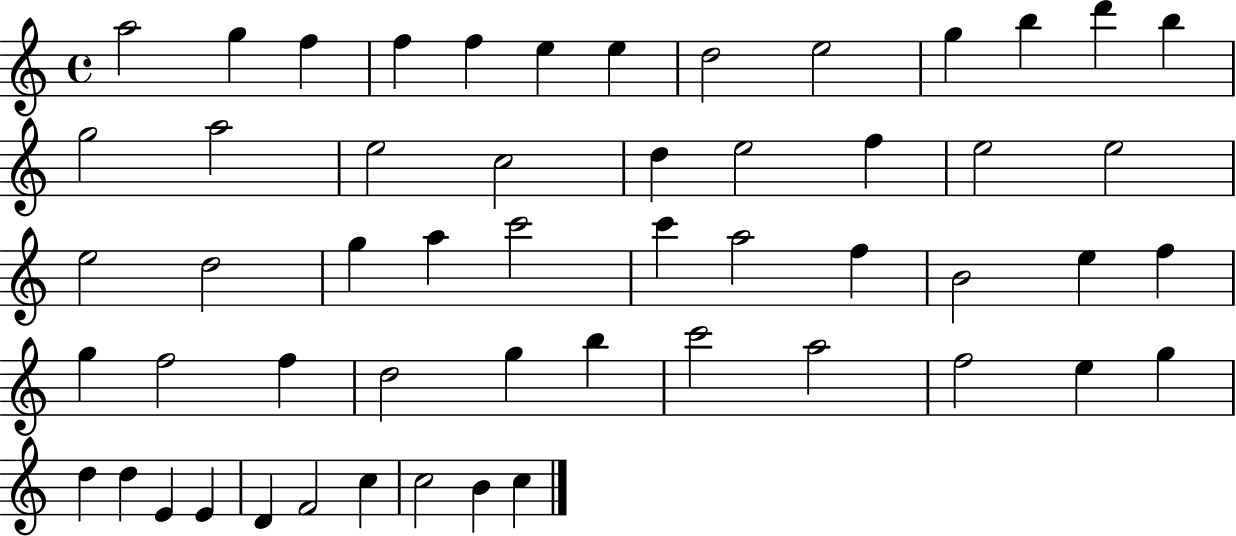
{
  \clef treble
  \time 4/4
  \defaultTimeSignature
  \key c \major
  a''2 g''4 f''4 | f''4 f''4 e''4 e''4 | d''2 e''2 | g''4 b''4 d'''4 b''4 | \break g''2 a''2 | e''2 c''2 | d''4 e''2 f''4 | e''2 e''2 | \break e''2 d''2 | g''4 a''4 c'''2 | c'''4 a''2 f''4 | b'2 e''4 f''4 | \break g''4 f''2 f''4 | d''2 g''4 b''4 | c'''2 a''2 | f''2 e''4 g''4 | \break d''4 d''4 e'4 e'4 | d'4 f'2 c''4 | c''2 b'4 c''4 | \bar "|."
}